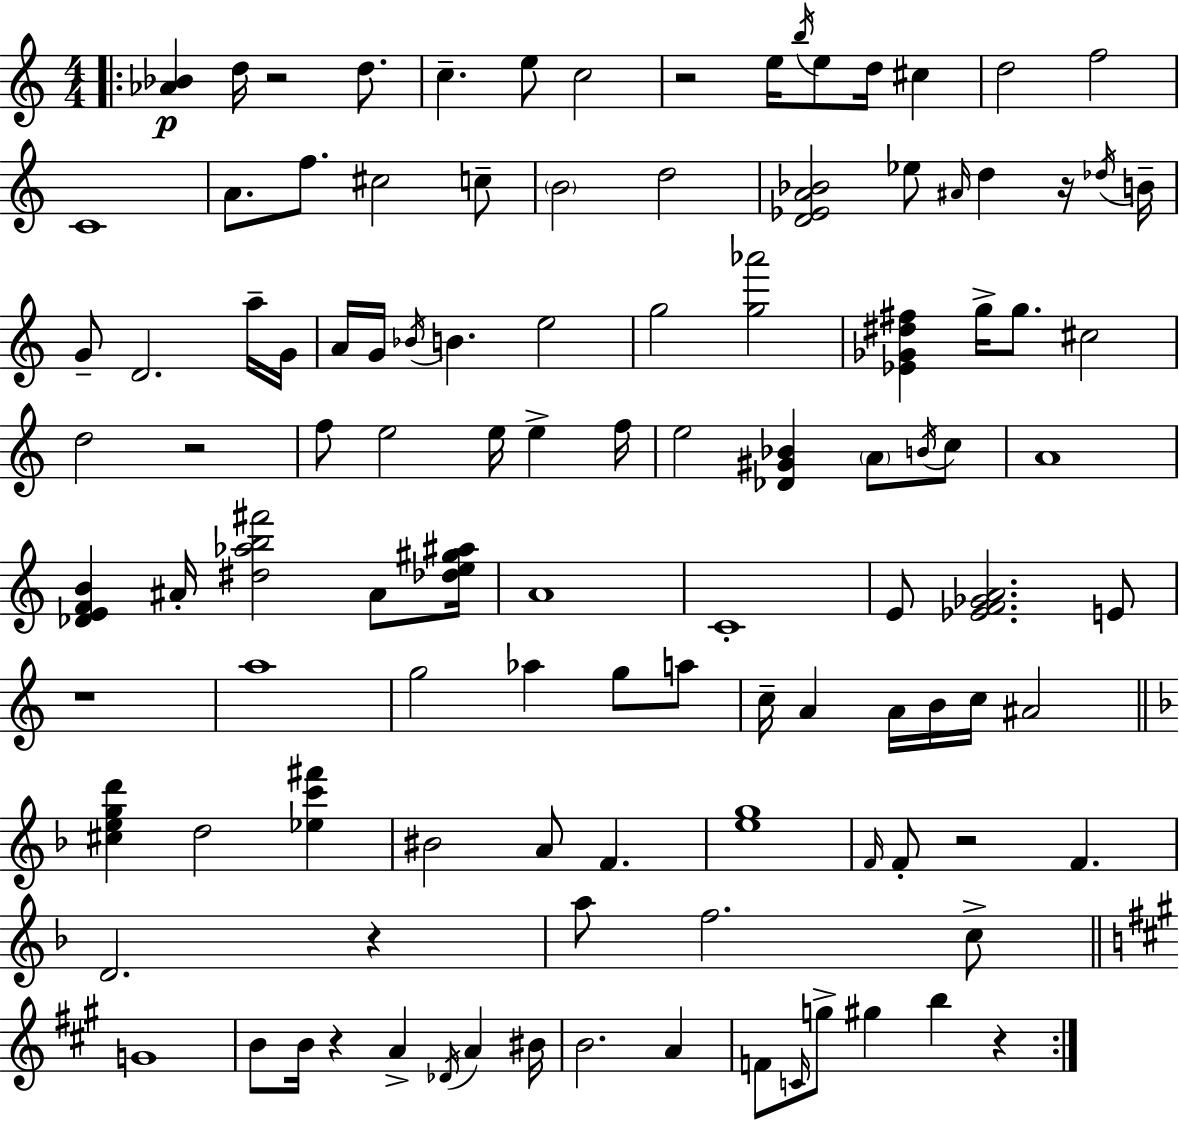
X:1
T:
M:4/4
L:1/8
K:C
|: !p![_A_B]2 d/2 z4 d3/2 | !tenuto!c3 e c4 | z4 e/2 {/b/2} e d/2 ^c2 | d4 f4 |
C8 | A3/2 f3/2 ^c4 !tenuto!=c | B4 d4 | [D_EA_B]4 _e {^A/2} d2 z/2 {/_d/2} !tenuto!=B/2 |
!tenuto!G D6 !tenuto!a/2 G/2 | A/2 G/2 {/_B/2} =B3 e4 | g4 [g_a']4 | [_E_G^d^f]2 !accent!=g/2 =g3/2 ^c4 |
d4 z4 | f e4 e/2 !accent!e2 f/2 | e4 [_D^G_B]2 A {/=B/2} c | A8 |
[_DEFB]2 .^A/2 [^d_ab^f']4 ^A [_de^g^a]/2 | A8 | .C8 | E [_EF_GA]6 =E |
z8 | a8 | g4 _a2 g =a | !tenuto!c/2 A2 A/2 B/2 c/2 ^A4 ||
K:F
[^cegd']2 d4 [_e=c'^f']2 | ^B4 A F3 | [eg]8 | {F/2} .F z4 F3 |
D6 z2 | a f6 !accent!c ||
K:A
=G8 | B B/2 z2 !accent!A2 {/_D/2} A2 ^B/2 | B6 A2 | =F {=C/2} !accent!=g ^g2 b2 z2 :|